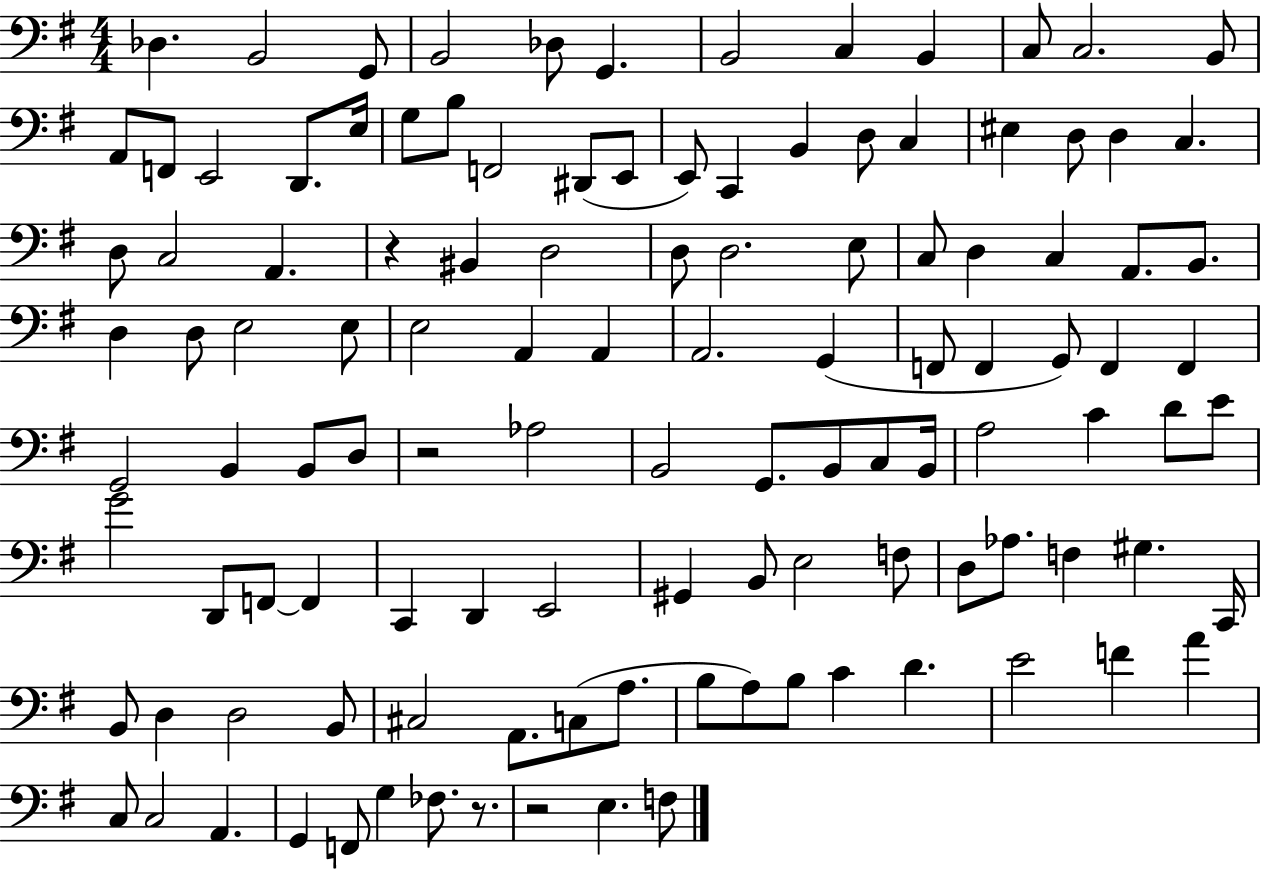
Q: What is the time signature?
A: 4/4